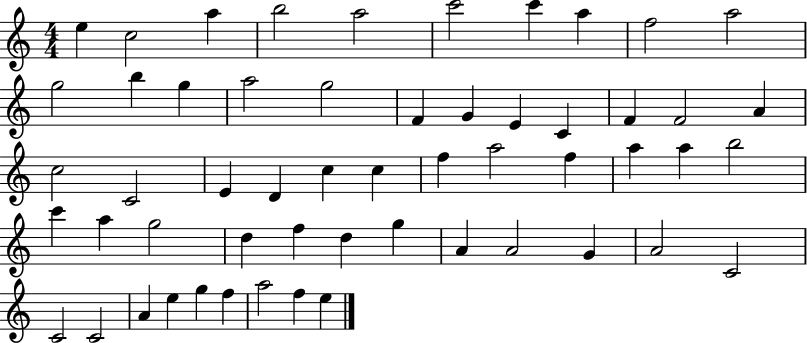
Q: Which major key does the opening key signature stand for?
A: C major